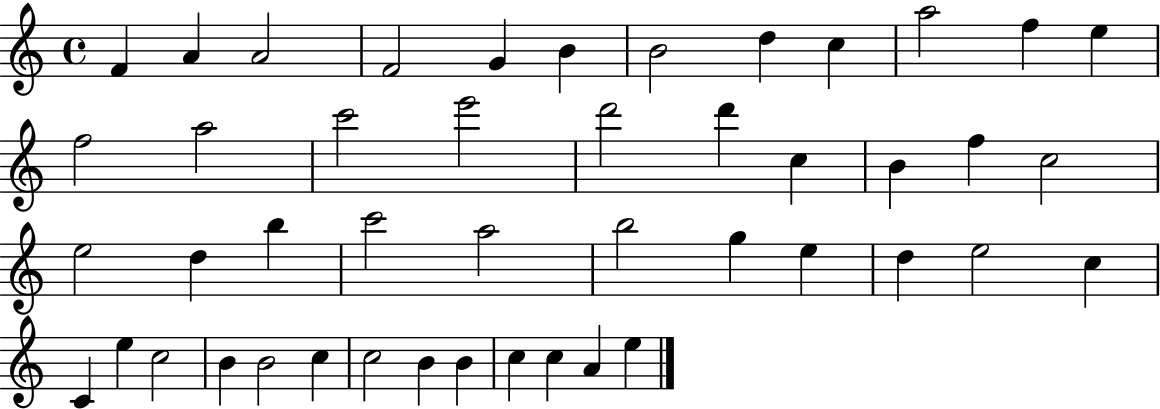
F4/q A4/q A4/h F4/h G4/q B4/q B4/h D5/q C5/q A5/h F5/q E5/q F5/h A5/h C6/h E6/h D6/h D6/q C5/q B4/q F5/q C5/h E5/h D5/q B5/q C6/h A5/h B5/h G5/q E5/q D5/q E5/h C5/q C4/q E5/q C5/h B4/q B4/h C5/q C5/h B4/q B4/q C5/q C5/q A4/q E5/q